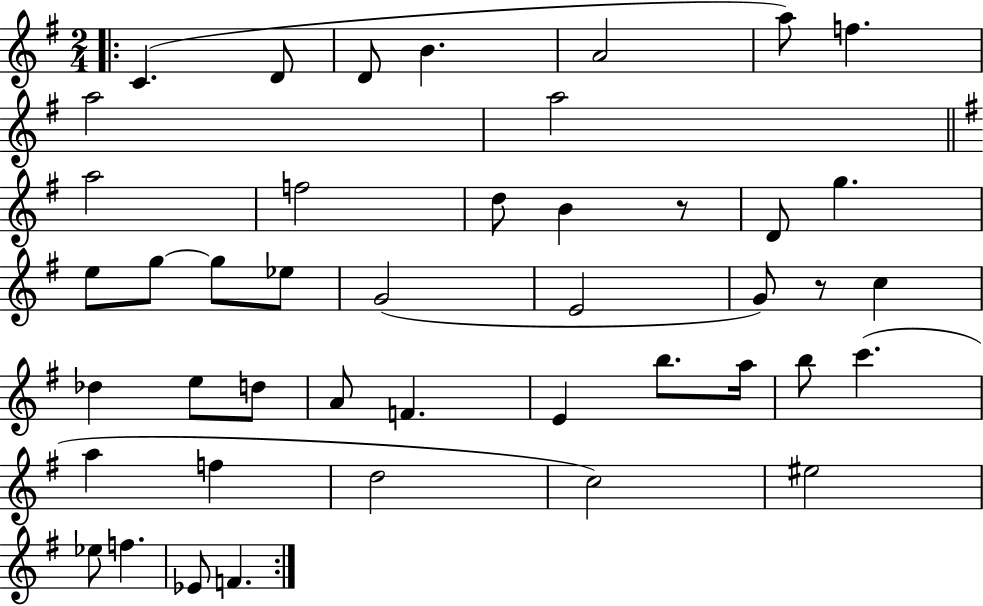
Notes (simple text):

C4/q. D4/e D4/e B4/q. A4/h A5/e F5/q. A5/h A5/h A5/h F5/h D5/e B4/q R/e D4/e G5/q. E5/e G5/e G5/e Eb5/e G4/h E4/h G4/e R/e C5/q Db5/q E5/e D5/e A4/e F4/q. E4/q B5/e. A5/s B5/e C6/q. A5/q F5/q D5/h C5/h E#5/h Eb5/e F5/q. Eb4/e F4/q.